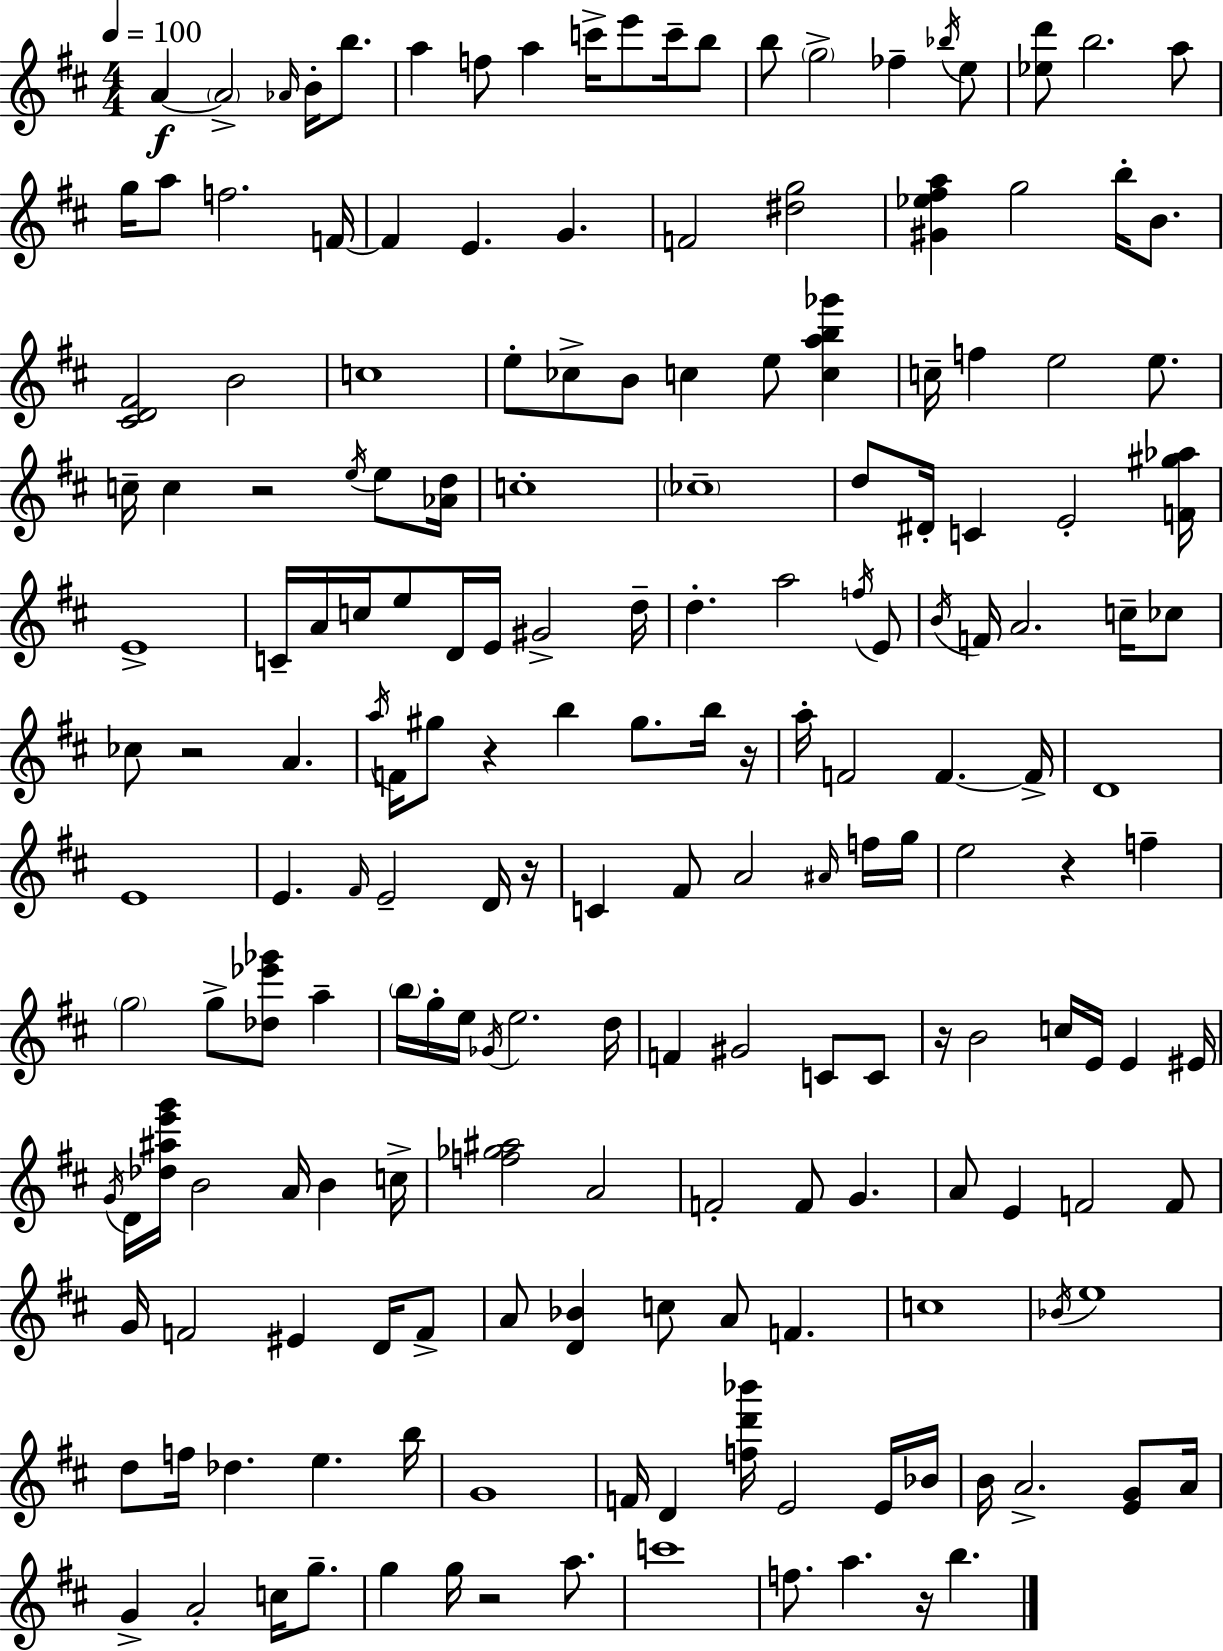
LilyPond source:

{
  \clef treble
  \numericTimeSignature
  \time 4/4
  \key d \major
  \tempo 4 = 100
  a'4~\f \parenthesize a'2-> \grace { aes'16 } b'16-. b''8. | a''4 f''8 a''4 c'''16-> e'''8 c'''16-- b''8 | b''8 \parenthesize g''2-> fes''4-- \acciaccatura { bes''16 } e''8 | <ees'' d'''>8 b''2. a''8 | \break g''16 a''8 f''2. f'16~ | f'4 e'4. g'4. | f'2 <dis'' g''>2 | <gis' ees'' fis'' a''>4 g''2 b''16-. b'8. | \break <cis' d' fis'>2 b'2 | c''1 | e''8-. ces''8-> b'8 c''4 e''8 <c'' a'' b'' ges'''>4 | c''16-- f''4 e''2 e''8. | \break c''16-- c''4 r2 \acciaccatura { e''16 } e''8 <aes' d''>16 | c''1-. | \parenthesize ces''1-- | d''8 dis'16-. c'4 e'2-. <f' gis'' aes''>16 | \break e'1-> | c'16-- a'16 c''16 e''8 d'16 e'16 gis'2-> d''16-- | d''4.-. a''2 \acciaccatura { f''16 } e'8 | \acciaccatura { b'16 } f'16 a'2. c''16-- ces''8 | \break ces''8 r2 a'4. | \acciaccatura { a''16 } f'16 gis''8 r4 b''4 gis''8. b''16 r16 | a''16-. f'2 f'4.~ f'16-> | d'1 | \break e'1 | e'4. \grace { fis'16 } e'2-- d'16 r16 | c'4 fis'8 a'2 \grace { ais'16 } f''16 g''16 | e''2 r4 f''4-- | \break \parenthesize g''2 g''8-> <des'' ees''' ges'''>8 a''4-- | \parenthesize b''16 g''16-. e''16 \acciaccatura { ges'16 } e''2. d''16 | f'4 gis'2 c'8 c'8 | r16 b'2 c''16 e'16 e'4 eis'16 | \break \acciaccatura { g'16 } d'16 <des'' ais'' e''' g'''>16 b'2 a'16 b'4 c''16-> | <f'' ges'' ais''>2 a'2 | f'2-. f'8 g'4. | a'8 e'4 f'2 f'8 | \break g'16 f'2 eis'4 d'16 f'8-> | a'8 <d' bes'>4 c''8 a'8 f'4. | c''1 | \acciaccatura { bes'16 } e''1 | \break d''8 f''16 des''4. e''4. b''16 | g'1 | f'16 d'4 <f'' d''' bes'''>16 e'2 e'16 bes'16 | b'16 a'2.-> <e' g'>8 a'16 | \break g'4-> a'2-. c''16 g''8.-- | g''4 g''16 r2 a''8. | c'''1 | f''8. a''4. r16 b''4. | \break \bar "|."
}